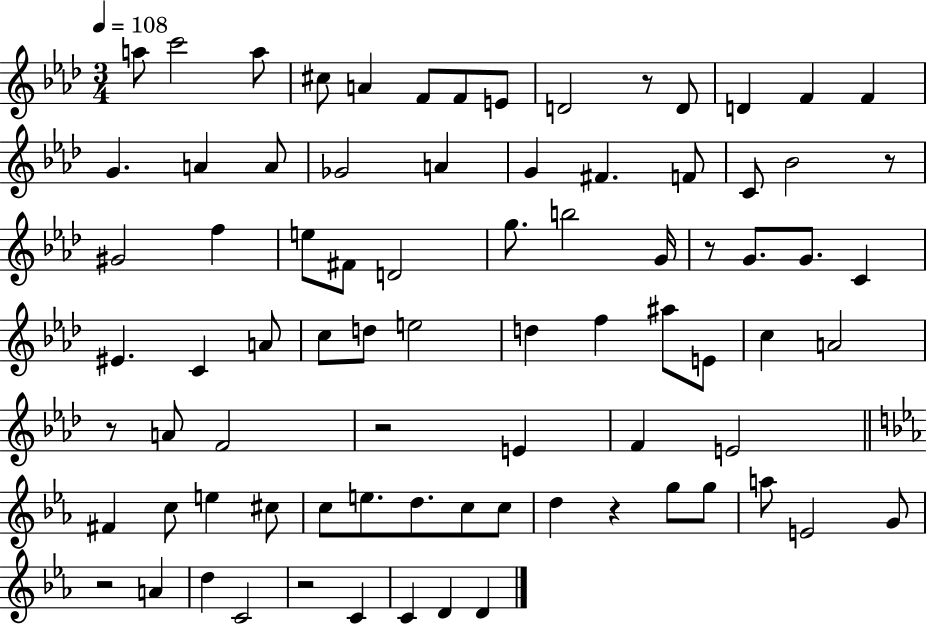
X:1
T:
M:3/4
L:1/8
Q:1/4=108
K:Ab
=a c'4 =a | ^c =A2 F F =E | =D4 z =D | =D2 F2 F2 |
G3 =A2 =A | _G4 =A2 | G2 ^F3 =F | C B4 z |
^G4 f2 | =e ^F =D4 | g3/2 =b4 G/2 | z G3/2 G3/2 C2 |
^E3 C2 =A | c =d =e4 | =d2 f2 ^a =E | c2 =A4 |
z =A F4 | z4 =E2 | F2 =E4 ||
K:Cm
^F2 c =e2 ^c | c =e3/2 d3/2 c c | d2 z2 g g | =a =E4 G |
z4 =A2 | d2 C4 | z4 C2 | C2 D2 D2 |]